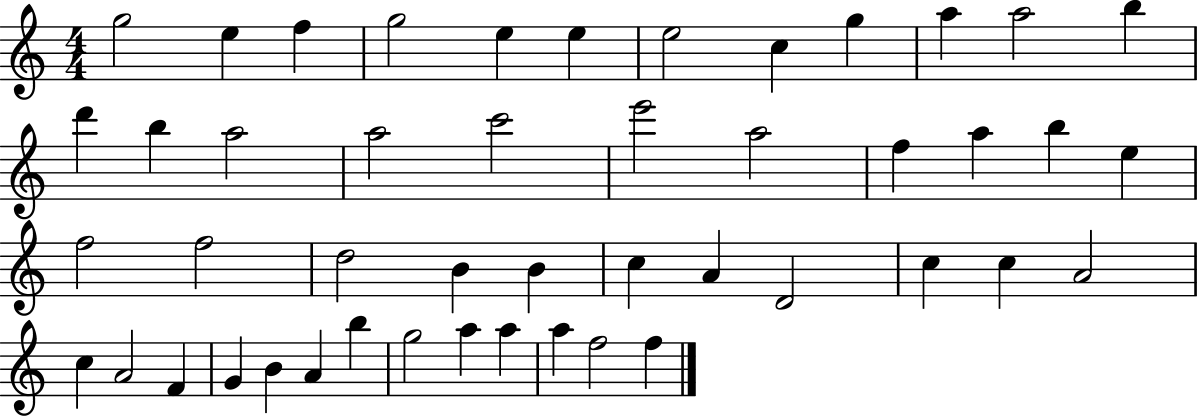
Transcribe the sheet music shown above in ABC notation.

X:1
T:
M:4/4
L:1/8
K:C
g4 e2 f2 | g4 e2 e2 | e4 c2 g2 | a2 a4 b2 |
d'2 b2 a4 | a4 c'4 | e'4 a4 | f2 a2 b2 e2 |
f4 f4 | d4 B2 B2 | c2 A2 D4 | c2 c2 A4 |
c2 A4 F2 | G2 B2 A2 b2 | g4 a2 a2 | a2 f4 f2 |]